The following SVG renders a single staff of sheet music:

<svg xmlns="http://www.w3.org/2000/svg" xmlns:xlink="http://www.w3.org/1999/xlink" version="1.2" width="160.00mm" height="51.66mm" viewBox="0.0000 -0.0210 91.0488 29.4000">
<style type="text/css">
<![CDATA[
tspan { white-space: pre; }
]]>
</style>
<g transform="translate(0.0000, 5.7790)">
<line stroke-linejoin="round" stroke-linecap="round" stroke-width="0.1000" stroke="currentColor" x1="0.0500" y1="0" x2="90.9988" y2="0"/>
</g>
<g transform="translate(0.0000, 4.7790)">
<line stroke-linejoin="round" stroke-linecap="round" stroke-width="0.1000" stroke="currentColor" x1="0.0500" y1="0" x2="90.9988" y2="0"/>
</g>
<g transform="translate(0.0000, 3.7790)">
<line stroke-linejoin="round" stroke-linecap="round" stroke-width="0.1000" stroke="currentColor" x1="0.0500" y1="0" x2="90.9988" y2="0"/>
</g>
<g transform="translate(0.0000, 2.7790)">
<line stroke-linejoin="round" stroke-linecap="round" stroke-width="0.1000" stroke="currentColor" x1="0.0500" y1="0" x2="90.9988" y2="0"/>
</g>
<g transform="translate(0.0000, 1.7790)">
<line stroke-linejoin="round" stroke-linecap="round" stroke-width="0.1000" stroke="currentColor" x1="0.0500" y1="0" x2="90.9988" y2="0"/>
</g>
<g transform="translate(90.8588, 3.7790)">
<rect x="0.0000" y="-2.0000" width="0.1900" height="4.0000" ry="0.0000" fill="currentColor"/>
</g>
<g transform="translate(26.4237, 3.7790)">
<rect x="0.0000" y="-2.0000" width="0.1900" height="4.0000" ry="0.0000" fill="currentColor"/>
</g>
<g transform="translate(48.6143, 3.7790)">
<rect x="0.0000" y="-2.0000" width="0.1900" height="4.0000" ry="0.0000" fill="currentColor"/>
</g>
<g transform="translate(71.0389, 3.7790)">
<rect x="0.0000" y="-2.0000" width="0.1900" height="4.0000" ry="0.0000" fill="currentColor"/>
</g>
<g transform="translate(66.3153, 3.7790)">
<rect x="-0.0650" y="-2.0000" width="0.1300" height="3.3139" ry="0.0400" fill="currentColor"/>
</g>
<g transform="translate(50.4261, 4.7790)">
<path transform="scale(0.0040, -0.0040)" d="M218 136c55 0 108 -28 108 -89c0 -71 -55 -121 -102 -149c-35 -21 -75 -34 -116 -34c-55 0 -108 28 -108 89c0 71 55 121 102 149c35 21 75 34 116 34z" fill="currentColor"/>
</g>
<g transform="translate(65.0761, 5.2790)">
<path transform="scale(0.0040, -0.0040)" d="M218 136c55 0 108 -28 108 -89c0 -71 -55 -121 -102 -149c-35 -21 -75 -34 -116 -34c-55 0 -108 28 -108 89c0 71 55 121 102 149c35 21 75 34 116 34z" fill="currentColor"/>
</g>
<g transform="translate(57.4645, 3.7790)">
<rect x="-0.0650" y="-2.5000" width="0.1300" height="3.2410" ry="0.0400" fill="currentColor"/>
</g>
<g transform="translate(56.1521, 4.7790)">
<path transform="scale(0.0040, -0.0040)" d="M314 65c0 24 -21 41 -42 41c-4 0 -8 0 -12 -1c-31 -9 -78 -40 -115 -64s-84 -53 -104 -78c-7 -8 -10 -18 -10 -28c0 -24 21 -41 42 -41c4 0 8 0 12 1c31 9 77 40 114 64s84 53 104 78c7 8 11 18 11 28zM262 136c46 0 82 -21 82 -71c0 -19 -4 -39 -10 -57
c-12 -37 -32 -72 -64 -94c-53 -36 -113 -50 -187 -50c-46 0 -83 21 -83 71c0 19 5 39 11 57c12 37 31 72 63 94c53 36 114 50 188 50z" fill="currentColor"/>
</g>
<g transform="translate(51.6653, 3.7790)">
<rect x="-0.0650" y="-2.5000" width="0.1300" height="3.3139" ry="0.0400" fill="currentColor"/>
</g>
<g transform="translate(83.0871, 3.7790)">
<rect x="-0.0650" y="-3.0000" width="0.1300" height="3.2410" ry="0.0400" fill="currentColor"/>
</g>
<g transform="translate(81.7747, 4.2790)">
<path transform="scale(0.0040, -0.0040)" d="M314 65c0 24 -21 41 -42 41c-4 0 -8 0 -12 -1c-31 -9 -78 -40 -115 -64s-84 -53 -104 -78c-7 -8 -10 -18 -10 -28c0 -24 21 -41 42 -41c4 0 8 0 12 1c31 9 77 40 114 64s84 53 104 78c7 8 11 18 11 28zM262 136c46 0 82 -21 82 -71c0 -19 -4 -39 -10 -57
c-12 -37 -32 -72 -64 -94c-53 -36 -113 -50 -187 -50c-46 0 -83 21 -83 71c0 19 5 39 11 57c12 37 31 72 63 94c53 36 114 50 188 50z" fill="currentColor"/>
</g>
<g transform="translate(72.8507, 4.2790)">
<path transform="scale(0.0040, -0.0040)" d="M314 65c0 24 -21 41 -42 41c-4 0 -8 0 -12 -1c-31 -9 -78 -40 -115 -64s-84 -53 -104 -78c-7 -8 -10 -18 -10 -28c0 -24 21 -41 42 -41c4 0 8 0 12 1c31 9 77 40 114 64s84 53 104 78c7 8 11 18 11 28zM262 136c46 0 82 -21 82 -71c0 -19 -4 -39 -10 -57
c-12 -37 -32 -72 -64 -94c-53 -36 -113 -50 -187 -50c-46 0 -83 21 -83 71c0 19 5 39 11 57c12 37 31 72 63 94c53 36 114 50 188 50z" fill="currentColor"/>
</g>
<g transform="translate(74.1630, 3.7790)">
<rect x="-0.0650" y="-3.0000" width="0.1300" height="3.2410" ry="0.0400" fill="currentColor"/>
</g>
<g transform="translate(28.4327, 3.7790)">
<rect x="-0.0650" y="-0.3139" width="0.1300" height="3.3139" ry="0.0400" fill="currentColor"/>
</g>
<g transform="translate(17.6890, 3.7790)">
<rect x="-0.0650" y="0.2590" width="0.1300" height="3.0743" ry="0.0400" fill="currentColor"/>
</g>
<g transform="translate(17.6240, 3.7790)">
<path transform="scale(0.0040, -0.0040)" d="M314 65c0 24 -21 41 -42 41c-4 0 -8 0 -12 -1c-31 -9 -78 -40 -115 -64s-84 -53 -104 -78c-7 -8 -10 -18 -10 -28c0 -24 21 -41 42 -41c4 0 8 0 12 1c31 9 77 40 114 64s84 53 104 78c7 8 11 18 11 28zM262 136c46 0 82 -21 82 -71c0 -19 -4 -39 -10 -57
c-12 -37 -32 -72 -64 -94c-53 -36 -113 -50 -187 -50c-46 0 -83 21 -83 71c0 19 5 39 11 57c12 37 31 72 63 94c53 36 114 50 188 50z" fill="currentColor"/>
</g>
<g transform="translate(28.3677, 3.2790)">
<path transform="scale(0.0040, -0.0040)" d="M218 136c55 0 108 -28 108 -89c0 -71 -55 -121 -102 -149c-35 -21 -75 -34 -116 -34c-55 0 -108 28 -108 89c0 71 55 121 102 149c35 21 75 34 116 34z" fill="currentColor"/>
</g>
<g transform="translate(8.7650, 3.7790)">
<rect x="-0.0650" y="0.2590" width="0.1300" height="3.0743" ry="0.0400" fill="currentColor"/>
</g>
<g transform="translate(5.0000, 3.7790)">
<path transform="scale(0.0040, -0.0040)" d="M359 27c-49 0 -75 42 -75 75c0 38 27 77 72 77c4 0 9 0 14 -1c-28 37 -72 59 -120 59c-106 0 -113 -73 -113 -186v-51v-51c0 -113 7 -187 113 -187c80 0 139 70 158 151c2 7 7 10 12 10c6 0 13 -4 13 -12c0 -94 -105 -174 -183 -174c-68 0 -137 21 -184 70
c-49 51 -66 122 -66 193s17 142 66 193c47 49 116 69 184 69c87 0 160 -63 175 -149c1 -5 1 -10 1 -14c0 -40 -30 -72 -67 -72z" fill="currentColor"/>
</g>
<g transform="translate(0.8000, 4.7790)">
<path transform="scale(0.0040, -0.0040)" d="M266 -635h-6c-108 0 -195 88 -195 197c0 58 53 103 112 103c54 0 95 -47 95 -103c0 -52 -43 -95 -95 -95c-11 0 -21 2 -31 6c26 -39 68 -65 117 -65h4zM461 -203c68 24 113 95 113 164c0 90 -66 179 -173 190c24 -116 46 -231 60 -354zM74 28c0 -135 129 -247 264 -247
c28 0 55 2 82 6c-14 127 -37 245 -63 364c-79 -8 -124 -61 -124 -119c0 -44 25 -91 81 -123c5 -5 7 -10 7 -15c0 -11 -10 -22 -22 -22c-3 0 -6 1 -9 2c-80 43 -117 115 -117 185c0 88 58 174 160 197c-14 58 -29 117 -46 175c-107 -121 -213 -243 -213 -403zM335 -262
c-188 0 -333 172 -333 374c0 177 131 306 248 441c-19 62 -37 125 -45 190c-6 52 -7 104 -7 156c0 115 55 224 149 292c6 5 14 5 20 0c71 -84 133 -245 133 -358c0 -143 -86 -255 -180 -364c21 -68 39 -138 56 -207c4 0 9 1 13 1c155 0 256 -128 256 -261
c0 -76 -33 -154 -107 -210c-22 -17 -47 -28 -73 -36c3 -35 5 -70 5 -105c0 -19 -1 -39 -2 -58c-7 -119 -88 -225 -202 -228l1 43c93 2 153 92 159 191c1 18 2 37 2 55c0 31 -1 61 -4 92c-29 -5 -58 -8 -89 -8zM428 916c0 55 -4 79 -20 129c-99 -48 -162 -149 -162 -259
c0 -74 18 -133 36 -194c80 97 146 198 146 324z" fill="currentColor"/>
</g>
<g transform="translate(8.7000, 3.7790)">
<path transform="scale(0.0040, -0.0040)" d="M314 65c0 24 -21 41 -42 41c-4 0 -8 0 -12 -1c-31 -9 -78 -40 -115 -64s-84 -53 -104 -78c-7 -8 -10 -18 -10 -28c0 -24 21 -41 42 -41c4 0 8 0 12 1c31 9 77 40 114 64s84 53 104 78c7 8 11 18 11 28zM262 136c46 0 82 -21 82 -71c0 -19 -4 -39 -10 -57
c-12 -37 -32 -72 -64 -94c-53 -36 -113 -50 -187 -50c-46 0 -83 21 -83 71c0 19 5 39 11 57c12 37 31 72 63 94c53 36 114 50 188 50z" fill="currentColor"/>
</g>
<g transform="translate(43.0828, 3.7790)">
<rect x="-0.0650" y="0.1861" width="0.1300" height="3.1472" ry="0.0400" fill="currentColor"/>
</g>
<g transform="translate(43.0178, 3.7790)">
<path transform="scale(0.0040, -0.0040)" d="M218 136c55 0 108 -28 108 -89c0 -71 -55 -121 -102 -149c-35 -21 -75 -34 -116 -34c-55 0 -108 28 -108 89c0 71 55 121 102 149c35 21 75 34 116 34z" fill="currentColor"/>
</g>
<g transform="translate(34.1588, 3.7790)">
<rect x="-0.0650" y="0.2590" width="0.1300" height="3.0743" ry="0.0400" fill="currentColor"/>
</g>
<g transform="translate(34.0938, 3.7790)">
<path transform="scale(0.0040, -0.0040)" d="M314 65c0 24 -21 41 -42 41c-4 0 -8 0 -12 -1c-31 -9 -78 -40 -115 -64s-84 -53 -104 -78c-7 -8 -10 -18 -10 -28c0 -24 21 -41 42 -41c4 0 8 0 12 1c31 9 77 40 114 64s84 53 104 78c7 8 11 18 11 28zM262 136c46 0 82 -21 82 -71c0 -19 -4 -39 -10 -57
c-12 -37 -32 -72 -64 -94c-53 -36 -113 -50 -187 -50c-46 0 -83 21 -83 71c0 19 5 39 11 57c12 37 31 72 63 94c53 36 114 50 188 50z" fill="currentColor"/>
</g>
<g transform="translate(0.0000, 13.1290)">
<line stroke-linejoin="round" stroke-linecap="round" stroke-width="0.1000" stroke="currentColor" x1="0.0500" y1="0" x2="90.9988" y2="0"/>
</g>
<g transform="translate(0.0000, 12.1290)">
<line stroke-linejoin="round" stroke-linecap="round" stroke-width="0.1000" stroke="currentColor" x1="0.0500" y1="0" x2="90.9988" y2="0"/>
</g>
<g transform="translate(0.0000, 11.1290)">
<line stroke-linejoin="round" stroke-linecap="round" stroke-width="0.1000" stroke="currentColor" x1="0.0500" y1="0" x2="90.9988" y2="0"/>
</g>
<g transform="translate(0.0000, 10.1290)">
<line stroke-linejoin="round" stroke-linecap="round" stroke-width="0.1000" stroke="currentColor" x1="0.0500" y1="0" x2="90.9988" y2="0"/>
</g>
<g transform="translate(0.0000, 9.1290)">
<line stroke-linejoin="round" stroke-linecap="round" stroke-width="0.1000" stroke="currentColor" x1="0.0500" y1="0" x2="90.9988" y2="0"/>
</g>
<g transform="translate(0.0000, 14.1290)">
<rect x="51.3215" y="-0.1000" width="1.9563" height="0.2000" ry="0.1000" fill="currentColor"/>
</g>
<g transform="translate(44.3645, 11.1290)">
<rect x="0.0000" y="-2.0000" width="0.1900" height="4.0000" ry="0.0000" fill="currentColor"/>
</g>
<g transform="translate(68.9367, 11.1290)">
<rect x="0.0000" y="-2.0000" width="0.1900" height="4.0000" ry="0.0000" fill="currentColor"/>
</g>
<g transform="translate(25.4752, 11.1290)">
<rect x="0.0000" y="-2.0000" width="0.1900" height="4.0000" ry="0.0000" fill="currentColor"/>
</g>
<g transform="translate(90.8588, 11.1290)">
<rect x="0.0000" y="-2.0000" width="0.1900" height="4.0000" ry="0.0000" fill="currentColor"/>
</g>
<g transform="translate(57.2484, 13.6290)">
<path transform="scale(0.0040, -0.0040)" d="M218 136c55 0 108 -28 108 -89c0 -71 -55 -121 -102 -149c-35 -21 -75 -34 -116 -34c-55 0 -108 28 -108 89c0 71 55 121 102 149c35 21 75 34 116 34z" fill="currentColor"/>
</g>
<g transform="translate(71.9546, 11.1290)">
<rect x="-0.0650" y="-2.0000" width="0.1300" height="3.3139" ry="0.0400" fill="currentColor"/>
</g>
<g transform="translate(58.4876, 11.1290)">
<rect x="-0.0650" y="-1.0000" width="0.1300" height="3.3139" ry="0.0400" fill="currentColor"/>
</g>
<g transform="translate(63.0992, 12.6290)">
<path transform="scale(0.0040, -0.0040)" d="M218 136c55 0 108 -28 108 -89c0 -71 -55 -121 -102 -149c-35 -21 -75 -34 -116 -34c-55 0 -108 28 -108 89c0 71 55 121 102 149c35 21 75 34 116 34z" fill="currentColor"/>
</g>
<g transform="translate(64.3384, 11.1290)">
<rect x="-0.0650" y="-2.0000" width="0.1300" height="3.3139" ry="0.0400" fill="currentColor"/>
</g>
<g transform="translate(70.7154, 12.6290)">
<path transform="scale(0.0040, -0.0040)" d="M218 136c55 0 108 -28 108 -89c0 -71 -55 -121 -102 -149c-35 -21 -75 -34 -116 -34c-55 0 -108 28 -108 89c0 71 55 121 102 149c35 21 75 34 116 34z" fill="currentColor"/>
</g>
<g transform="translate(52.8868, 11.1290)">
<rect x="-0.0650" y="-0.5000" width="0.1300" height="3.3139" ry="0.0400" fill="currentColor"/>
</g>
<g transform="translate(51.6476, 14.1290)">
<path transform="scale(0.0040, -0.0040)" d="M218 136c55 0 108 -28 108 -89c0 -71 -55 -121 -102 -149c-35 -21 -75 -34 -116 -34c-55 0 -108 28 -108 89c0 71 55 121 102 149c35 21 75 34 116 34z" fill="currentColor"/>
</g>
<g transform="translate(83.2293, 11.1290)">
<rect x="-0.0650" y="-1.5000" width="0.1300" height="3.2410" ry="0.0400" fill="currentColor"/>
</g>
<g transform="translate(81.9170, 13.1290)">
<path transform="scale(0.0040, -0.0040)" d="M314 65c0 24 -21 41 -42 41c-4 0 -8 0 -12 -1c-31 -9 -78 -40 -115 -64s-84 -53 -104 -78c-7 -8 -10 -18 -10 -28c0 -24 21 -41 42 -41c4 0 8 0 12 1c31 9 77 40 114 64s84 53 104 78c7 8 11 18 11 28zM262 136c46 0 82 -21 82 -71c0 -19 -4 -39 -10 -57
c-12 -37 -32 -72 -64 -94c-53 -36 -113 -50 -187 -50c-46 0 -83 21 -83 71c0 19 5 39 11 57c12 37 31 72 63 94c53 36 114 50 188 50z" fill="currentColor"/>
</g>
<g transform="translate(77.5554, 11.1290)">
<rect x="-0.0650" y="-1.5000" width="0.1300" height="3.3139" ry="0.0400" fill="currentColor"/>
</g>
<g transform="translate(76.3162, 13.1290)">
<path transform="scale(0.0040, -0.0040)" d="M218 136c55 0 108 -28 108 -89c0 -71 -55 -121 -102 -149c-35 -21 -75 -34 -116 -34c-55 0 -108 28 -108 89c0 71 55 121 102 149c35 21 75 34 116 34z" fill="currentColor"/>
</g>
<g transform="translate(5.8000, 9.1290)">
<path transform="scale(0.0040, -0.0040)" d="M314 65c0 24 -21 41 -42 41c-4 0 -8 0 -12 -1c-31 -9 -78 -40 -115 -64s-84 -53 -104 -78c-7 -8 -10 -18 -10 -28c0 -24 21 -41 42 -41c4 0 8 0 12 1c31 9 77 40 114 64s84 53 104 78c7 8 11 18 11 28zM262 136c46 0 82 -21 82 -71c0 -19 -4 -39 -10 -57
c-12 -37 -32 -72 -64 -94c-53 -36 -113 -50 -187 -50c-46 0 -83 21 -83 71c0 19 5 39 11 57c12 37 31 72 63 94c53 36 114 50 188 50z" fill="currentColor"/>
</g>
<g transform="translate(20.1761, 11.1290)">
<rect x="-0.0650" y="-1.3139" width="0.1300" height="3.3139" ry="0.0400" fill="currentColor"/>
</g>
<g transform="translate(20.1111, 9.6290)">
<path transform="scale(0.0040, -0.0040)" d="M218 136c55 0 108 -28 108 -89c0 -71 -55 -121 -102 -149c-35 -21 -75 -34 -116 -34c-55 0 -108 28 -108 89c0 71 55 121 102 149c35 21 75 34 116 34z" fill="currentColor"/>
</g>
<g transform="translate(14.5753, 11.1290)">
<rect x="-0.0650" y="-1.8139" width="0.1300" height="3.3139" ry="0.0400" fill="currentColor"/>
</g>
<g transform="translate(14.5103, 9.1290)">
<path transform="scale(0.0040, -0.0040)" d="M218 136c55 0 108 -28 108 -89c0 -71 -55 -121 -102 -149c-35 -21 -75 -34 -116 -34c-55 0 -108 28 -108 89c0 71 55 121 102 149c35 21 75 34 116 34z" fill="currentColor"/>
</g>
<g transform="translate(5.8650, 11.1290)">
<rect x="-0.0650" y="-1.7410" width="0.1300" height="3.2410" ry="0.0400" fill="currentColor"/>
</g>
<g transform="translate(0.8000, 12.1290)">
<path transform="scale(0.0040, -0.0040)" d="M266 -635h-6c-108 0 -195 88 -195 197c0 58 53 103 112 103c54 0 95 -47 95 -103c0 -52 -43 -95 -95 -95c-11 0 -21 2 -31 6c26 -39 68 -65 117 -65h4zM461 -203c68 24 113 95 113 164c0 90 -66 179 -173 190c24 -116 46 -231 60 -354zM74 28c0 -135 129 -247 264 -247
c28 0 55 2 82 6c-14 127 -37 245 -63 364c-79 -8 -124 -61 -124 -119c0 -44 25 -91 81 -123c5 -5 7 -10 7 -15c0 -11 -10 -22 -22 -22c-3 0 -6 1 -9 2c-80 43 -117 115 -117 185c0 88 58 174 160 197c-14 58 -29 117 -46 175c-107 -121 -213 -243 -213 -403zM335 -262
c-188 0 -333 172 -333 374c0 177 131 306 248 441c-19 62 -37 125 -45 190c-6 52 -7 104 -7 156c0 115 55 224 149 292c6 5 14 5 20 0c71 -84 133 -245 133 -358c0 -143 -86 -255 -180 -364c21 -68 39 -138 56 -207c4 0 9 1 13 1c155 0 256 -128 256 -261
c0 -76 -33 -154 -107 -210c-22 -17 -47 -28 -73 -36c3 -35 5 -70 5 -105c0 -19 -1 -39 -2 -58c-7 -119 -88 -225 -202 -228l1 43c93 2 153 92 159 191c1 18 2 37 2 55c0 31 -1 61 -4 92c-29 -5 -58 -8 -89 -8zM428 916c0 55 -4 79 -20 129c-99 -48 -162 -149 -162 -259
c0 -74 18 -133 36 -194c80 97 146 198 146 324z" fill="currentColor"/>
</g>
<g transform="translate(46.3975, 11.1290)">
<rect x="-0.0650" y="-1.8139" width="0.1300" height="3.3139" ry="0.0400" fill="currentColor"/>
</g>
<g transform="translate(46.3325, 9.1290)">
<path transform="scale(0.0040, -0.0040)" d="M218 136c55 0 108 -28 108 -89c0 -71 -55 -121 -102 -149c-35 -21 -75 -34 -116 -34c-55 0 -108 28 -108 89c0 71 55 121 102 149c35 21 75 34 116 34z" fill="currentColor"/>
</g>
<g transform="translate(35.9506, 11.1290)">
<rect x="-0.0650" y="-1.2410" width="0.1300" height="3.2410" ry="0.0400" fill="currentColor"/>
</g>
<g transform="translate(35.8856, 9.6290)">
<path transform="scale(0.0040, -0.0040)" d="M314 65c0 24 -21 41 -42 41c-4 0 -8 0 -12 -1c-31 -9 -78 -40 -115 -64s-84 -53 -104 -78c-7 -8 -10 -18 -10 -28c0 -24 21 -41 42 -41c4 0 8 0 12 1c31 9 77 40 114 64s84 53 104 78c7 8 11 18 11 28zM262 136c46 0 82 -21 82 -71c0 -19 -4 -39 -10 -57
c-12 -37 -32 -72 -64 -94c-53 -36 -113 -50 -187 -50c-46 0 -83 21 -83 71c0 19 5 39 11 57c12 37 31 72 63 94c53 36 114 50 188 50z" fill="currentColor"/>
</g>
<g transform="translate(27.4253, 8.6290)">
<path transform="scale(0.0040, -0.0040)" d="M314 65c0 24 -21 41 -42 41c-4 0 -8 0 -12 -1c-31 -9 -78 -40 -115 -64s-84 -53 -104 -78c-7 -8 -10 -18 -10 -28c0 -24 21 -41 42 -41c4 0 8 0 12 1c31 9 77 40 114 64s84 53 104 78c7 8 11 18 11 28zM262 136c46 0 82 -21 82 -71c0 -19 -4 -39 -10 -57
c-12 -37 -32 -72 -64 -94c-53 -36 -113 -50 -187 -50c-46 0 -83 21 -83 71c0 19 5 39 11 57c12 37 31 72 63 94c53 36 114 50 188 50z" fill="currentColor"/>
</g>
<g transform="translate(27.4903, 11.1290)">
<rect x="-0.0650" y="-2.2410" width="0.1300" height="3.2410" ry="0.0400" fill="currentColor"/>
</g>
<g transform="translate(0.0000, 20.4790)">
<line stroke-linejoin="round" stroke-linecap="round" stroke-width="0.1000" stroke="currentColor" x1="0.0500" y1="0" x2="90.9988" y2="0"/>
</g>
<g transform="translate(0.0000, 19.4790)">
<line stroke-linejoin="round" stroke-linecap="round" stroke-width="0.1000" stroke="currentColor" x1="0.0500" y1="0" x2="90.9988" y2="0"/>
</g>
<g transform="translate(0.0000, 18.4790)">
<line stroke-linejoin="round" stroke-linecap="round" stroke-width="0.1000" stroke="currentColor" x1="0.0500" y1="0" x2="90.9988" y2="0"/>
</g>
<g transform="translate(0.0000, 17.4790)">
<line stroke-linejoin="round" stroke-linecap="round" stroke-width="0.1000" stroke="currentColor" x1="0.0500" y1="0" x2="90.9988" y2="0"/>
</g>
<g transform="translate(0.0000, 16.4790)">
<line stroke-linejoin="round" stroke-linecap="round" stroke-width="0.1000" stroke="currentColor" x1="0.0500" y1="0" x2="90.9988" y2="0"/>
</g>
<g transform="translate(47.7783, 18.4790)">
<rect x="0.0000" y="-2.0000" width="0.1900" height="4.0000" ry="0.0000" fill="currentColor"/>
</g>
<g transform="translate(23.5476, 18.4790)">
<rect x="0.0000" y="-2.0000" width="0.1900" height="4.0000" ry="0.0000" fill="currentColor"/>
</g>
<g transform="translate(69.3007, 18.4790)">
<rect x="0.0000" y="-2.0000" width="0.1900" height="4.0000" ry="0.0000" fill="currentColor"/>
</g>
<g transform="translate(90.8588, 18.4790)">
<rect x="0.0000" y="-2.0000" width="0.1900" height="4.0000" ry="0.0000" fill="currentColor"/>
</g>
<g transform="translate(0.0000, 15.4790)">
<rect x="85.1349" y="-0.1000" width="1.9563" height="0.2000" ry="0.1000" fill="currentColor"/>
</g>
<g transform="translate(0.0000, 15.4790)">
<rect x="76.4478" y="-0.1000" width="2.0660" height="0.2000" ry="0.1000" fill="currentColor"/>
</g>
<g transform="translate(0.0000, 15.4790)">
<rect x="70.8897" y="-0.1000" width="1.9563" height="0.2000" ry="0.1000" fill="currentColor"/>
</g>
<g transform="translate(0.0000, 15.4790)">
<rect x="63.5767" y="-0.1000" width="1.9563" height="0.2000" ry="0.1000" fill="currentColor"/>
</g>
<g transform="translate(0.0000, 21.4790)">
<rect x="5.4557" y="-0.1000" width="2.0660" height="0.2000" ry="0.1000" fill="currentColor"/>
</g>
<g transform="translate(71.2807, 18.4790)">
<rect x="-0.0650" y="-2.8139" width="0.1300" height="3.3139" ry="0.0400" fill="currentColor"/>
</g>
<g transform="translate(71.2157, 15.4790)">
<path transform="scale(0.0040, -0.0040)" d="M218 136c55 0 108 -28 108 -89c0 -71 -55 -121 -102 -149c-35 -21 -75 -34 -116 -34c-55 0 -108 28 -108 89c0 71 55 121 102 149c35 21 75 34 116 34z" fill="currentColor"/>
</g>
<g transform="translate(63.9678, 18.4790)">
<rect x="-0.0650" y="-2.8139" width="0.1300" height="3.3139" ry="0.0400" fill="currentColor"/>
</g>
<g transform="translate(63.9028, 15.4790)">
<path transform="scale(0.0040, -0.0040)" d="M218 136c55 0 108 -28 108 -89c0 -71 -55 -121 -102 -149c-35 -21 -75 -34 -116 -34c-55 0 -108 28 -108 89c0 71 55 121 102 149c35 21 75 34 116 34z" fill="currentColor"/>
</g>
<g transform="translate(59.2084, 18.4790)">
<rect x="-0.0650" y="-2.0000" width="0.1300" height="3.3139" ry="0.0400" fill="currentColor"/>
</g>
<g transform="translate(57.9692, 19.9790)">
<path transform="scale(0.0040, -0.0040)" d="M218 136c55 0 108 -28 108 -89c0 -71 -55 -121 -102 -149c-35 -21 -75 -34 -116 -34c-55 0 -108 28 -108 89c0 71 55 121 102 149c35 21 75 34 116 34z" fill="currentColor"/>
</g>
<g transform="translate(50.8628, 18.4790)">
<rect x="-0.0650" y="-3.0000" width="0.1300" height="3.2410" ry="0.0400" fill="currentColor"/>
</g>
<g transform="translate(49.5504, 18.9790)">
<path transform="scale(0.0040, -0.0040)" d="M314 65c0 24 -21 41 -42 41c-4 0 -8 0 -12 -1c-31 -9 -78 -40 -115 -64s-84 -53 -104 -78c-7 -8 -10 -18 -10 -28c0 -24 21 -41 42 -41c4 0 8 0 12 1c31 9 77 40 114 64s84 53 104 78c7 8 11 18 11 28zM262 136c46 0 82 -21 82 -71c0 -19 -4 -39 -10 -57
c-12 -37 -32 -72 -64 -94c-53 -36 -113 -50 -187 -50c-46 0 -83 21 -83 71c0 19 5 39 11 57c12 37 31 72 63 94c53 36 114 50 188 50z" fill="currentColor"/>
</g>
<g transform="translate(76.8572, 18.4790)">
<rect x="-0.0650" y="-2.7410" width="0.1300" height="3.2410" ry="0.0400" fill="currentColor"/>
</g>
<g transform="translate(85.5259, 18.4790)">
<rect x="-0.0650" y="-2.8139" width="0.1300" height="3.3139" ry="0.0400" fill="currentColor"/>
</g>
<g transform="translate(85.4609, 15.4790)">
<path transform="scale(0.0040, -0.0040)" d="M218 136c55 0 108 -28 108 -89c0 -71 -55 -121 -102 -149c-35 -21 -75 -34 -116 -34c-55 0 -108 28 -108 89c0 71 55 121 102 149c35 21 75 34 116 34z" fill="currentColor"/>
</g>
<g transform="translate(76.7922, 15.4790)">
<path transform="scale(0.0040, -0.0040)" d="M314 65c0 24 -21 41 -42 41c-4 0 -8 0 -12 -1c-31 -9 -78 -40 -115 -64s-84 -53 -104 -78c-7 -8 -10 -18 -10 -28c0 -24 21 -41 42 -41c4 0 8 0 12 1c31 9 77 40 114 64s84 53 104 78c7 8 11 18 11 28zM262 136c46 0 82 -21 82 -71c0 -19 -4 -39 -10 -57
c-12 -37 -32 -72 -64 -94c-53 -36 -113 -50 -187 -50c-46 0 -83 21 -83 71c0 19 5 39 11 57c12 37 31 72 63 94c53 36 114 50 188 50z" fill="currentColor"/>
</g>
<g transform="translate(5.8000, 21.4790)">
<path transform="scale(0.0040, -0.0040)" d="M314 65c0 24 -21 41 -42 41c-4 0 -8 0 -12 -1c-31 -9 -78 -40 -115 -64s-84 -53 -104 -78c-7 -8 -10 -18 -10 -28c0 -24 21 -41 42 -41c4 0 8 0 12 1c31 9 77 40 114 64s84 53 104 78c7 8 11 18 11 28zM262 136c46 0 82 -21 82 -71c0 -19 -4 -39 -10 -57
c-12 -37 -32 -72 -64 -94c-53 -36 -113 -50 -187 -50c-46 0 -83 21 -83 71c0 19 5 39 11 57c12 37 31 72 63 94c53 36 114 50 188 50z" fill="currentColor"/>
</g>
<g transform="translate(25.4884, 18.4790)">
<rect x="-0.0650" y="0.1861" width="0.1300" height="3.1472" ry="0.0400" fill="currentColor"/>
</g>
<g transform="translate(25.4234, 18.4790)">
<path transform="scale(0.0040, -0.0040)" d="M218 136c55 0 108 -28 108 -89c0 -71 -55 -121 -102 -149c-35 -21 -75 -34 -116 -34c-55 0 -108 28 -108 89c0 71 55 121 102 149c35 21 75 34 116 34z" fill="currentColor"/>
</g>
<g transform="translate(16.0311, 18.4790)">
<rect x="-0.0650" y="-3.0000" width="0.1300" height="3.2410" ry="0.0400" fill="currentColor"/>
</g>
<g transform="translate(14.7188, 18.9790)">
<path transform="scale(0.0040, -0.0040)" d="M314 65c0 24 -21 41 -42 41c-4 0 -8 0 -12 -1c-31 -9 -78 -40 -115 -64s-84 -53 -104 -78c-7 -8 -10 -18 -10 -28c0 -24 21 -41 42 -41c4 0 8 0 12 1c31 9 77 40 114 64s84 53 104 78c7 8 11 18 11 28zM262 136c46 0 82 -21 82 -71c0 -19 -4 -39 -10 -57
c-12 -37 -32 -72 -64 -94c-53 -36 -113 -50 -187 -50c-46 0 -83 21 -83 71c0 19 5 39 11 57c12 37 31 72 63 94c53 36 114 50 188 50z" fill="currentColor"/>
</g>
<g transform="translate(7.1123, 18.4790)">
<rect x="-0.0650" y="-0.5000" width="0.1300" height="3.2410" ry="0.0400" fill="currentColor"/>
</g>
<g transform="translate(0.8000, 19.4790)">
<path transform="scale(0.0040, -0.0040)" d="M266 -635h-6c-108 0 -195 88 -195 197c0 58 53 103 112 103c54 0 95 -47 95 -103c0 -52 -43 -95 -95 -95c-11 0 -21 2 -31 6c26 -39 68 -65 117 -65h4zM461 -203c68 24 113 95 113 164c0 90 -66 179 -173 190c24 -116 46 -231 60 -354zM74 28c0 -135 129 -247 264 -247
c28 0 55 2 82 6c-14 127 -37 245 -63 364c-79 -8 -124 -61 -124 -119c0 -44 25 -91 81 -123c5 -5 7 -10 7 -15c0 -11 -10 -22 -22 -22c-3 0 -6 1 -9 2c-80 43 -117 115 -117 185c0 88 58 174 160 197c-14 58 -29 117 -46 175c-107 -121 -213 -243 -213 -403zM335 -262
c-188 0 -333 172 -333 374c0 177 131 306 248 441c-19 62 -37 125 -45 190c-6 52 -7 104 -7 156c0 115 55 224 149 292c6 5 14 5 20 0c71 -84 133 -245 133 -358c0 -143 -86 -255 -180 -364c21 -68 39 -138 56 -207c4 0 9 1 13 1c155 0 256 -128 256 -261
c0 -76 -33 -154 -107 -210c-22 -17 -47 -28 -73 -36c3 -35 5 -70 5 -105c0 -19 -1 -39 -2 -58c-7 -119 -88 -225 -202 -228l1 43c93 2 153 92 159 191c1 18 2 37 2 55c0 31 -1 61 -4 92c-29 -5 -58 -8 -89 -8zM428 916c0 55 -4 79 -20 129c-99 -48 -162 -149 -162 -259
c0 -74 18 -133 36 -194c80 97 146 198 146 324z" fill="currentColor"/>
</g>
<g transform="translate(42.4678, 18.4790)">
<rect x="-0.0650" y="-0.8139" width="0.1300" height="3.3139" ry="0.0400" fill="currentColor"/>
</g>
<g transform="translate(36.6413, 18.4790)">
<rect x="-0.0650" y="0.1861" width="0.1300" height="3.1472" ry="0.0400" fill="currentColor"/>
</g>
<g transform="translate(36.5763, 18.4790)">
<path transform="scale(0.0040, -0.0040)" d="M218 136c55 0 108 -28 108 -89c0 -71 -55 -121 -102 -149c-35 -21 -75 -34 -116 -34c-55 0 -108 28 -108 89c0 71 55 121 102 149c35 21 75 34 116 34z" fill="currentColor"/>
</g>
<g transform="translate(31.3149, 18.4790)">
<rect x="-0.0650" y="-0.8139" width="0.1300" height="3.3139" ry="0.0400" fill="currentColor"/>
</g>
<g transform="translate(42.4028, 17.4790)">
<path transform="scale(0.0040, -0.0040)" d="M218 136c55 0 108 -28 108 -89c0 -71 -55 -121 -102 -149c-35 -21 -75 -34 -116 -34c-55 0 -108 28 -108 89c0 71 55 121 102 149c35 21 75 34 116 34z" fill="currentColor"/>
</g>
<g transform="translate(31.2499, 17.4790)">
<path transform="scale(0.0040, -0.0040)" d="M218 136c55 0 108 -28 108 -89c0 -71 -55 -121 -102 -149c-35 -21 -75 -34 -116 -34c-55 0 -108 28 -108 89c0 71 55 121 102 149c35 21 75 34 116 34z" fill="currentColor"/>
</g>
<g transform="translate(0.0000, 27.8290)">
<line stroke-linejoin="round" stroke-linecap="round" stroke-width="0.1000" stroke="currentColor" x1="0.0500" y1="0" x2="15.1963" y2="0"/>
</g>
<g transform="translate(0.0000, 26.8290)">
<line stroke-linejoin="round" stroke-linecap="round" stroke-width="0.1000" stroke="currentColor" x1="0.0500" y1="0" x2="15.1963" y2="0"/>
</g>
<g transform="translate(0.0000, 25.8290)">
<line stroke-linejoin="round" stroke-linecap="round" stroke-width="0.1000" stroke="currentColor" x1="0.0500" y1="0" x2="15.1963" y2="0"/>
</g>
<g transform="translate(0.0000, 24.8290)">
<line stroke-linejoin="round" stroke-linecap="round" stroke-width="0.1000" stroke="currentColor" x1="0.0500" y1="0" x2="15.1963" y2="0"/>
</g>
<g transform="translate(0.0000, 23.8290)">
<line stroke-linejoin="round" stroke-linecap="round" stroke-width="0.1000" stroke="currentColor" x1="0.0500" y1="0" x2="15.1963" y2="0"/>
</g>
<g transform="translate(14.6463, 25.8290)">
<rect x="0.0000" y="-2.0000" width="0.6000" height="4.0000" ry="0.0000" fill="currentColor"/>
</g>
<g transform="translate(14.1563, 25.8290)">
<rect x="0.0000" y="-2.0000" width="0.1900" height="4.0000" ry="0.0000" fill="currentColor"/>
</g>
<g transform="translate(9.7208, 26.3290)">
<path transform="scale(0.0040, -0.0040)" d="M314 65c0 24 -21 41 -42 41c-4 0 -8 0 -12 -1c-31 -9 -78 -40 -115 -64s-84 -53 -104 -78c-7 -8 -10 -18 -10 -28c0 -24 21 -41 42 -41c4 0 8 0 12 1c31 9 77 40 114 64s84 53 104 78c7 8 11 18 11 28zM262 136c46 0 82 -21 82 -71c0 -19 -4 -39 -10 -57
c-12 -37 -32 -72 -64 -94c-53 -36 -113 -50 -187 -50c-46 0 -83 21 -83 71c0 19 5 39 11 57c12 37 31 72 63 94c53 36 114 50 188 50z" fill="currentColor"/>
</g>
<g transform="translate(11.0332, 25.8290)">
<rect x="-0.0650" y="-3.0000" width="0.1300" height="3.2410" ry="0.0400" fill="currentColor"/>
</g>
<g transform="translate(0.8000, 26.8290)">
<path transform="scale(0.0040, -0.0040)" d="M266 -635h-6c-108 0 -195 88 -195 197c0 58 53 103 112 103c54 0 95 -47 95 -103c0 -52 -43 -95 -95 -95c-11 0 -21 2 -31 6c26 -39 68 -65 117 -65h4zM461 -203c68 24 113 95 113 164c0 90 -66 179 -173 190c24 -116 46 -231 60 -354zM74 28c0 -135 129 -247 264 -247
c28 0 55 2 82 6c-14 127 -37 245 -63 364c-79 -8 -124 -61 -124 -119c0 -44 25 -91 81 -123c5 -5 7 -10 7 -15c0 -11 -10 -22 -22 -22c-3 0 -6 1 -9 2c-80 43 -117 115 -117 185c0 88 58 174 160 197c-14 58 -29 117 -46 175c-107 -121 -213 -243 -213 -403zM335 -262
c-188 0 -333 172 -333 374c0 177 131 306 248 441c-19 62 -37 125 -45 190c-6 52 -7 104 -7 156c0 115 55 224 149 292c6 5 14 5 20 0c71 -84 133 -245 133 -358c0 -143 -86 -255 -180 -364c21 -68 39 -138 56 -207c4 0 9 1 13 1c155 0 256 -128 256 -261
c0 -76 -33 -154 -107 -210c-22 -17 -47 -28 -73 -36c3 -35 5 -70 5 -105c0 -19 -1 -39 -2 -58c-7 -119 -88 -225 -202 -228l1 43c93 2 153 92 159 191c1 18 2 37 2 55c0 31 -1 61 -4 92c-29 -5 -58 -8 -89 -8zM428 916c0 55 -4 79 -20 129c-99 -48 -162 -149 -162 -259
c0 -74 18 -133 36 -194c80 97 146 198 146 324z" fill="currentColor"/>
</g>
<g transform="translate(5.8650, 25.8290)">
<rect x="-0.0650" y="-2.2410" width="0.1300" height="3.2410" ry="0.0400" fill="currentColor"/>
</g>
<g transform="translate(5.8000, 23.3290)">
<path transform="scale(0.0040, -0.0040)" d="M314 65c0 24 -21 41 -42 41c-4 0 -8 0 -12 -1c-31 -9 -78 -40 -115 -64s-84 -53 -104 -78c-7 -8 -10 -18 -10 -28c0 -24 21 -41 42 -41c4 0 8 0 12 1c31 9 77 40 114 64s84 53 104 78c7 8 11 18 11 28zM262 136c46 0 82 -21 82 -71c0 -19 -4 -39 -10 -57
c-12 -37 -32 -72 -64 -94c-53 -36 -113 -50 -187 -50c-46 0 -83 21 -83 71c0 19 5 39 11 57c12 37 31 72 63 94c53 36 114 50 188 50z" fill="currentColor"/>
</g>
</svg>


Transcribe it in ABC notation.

X:1
T:
M:C
L:1/8
K:C
B4 B4 | c2 B4 B2 | G2 G4 F2 | A4 A4 |
f4 f2 e2 | g4 e4 | f2 C2 D2 F2 | F2 E2 E4 |
C4 A4 | B2 d2 B2 d2 | A4 F2 a2 | a2 a4 a2 |
g4 A4 |]